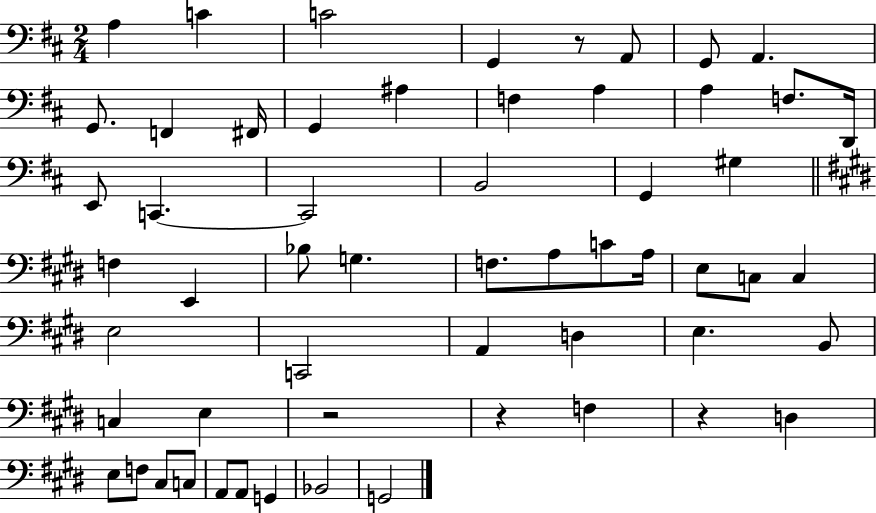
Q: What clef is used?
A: bass